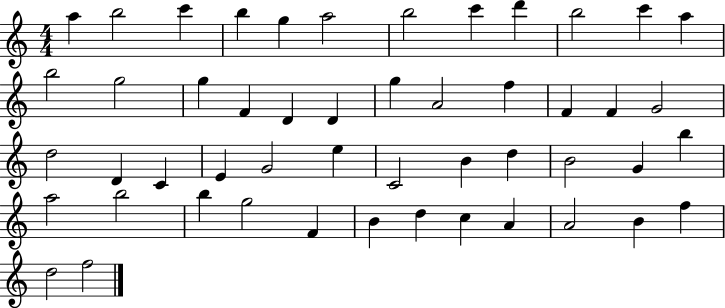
{
  \clef treble
  \numericTimeSignature
  \time 4/4
  \key c \major
  a''4 b''2 c'''4 | b''4 g''4 a''2 | b''2 c'''4 d'''4 | b''2 c'''4 a''4 | \break b''2 g''2 | g''4 f'4 d'4 d'4 | g''4 a'2 f''4 | f'4 f'4 g'2 | \break d''2 d'4 c'4 | e'4 g'2 e''4 | c'2 b'4 d''4 | b'2 g'4 b''4 | \break a''2 b''2 | b''4 g''2 f'4 | b'4 d''4 c''4 a'4 | a'2 b'4 f''4 | \break d''2 f''2 | \bar "|."
}